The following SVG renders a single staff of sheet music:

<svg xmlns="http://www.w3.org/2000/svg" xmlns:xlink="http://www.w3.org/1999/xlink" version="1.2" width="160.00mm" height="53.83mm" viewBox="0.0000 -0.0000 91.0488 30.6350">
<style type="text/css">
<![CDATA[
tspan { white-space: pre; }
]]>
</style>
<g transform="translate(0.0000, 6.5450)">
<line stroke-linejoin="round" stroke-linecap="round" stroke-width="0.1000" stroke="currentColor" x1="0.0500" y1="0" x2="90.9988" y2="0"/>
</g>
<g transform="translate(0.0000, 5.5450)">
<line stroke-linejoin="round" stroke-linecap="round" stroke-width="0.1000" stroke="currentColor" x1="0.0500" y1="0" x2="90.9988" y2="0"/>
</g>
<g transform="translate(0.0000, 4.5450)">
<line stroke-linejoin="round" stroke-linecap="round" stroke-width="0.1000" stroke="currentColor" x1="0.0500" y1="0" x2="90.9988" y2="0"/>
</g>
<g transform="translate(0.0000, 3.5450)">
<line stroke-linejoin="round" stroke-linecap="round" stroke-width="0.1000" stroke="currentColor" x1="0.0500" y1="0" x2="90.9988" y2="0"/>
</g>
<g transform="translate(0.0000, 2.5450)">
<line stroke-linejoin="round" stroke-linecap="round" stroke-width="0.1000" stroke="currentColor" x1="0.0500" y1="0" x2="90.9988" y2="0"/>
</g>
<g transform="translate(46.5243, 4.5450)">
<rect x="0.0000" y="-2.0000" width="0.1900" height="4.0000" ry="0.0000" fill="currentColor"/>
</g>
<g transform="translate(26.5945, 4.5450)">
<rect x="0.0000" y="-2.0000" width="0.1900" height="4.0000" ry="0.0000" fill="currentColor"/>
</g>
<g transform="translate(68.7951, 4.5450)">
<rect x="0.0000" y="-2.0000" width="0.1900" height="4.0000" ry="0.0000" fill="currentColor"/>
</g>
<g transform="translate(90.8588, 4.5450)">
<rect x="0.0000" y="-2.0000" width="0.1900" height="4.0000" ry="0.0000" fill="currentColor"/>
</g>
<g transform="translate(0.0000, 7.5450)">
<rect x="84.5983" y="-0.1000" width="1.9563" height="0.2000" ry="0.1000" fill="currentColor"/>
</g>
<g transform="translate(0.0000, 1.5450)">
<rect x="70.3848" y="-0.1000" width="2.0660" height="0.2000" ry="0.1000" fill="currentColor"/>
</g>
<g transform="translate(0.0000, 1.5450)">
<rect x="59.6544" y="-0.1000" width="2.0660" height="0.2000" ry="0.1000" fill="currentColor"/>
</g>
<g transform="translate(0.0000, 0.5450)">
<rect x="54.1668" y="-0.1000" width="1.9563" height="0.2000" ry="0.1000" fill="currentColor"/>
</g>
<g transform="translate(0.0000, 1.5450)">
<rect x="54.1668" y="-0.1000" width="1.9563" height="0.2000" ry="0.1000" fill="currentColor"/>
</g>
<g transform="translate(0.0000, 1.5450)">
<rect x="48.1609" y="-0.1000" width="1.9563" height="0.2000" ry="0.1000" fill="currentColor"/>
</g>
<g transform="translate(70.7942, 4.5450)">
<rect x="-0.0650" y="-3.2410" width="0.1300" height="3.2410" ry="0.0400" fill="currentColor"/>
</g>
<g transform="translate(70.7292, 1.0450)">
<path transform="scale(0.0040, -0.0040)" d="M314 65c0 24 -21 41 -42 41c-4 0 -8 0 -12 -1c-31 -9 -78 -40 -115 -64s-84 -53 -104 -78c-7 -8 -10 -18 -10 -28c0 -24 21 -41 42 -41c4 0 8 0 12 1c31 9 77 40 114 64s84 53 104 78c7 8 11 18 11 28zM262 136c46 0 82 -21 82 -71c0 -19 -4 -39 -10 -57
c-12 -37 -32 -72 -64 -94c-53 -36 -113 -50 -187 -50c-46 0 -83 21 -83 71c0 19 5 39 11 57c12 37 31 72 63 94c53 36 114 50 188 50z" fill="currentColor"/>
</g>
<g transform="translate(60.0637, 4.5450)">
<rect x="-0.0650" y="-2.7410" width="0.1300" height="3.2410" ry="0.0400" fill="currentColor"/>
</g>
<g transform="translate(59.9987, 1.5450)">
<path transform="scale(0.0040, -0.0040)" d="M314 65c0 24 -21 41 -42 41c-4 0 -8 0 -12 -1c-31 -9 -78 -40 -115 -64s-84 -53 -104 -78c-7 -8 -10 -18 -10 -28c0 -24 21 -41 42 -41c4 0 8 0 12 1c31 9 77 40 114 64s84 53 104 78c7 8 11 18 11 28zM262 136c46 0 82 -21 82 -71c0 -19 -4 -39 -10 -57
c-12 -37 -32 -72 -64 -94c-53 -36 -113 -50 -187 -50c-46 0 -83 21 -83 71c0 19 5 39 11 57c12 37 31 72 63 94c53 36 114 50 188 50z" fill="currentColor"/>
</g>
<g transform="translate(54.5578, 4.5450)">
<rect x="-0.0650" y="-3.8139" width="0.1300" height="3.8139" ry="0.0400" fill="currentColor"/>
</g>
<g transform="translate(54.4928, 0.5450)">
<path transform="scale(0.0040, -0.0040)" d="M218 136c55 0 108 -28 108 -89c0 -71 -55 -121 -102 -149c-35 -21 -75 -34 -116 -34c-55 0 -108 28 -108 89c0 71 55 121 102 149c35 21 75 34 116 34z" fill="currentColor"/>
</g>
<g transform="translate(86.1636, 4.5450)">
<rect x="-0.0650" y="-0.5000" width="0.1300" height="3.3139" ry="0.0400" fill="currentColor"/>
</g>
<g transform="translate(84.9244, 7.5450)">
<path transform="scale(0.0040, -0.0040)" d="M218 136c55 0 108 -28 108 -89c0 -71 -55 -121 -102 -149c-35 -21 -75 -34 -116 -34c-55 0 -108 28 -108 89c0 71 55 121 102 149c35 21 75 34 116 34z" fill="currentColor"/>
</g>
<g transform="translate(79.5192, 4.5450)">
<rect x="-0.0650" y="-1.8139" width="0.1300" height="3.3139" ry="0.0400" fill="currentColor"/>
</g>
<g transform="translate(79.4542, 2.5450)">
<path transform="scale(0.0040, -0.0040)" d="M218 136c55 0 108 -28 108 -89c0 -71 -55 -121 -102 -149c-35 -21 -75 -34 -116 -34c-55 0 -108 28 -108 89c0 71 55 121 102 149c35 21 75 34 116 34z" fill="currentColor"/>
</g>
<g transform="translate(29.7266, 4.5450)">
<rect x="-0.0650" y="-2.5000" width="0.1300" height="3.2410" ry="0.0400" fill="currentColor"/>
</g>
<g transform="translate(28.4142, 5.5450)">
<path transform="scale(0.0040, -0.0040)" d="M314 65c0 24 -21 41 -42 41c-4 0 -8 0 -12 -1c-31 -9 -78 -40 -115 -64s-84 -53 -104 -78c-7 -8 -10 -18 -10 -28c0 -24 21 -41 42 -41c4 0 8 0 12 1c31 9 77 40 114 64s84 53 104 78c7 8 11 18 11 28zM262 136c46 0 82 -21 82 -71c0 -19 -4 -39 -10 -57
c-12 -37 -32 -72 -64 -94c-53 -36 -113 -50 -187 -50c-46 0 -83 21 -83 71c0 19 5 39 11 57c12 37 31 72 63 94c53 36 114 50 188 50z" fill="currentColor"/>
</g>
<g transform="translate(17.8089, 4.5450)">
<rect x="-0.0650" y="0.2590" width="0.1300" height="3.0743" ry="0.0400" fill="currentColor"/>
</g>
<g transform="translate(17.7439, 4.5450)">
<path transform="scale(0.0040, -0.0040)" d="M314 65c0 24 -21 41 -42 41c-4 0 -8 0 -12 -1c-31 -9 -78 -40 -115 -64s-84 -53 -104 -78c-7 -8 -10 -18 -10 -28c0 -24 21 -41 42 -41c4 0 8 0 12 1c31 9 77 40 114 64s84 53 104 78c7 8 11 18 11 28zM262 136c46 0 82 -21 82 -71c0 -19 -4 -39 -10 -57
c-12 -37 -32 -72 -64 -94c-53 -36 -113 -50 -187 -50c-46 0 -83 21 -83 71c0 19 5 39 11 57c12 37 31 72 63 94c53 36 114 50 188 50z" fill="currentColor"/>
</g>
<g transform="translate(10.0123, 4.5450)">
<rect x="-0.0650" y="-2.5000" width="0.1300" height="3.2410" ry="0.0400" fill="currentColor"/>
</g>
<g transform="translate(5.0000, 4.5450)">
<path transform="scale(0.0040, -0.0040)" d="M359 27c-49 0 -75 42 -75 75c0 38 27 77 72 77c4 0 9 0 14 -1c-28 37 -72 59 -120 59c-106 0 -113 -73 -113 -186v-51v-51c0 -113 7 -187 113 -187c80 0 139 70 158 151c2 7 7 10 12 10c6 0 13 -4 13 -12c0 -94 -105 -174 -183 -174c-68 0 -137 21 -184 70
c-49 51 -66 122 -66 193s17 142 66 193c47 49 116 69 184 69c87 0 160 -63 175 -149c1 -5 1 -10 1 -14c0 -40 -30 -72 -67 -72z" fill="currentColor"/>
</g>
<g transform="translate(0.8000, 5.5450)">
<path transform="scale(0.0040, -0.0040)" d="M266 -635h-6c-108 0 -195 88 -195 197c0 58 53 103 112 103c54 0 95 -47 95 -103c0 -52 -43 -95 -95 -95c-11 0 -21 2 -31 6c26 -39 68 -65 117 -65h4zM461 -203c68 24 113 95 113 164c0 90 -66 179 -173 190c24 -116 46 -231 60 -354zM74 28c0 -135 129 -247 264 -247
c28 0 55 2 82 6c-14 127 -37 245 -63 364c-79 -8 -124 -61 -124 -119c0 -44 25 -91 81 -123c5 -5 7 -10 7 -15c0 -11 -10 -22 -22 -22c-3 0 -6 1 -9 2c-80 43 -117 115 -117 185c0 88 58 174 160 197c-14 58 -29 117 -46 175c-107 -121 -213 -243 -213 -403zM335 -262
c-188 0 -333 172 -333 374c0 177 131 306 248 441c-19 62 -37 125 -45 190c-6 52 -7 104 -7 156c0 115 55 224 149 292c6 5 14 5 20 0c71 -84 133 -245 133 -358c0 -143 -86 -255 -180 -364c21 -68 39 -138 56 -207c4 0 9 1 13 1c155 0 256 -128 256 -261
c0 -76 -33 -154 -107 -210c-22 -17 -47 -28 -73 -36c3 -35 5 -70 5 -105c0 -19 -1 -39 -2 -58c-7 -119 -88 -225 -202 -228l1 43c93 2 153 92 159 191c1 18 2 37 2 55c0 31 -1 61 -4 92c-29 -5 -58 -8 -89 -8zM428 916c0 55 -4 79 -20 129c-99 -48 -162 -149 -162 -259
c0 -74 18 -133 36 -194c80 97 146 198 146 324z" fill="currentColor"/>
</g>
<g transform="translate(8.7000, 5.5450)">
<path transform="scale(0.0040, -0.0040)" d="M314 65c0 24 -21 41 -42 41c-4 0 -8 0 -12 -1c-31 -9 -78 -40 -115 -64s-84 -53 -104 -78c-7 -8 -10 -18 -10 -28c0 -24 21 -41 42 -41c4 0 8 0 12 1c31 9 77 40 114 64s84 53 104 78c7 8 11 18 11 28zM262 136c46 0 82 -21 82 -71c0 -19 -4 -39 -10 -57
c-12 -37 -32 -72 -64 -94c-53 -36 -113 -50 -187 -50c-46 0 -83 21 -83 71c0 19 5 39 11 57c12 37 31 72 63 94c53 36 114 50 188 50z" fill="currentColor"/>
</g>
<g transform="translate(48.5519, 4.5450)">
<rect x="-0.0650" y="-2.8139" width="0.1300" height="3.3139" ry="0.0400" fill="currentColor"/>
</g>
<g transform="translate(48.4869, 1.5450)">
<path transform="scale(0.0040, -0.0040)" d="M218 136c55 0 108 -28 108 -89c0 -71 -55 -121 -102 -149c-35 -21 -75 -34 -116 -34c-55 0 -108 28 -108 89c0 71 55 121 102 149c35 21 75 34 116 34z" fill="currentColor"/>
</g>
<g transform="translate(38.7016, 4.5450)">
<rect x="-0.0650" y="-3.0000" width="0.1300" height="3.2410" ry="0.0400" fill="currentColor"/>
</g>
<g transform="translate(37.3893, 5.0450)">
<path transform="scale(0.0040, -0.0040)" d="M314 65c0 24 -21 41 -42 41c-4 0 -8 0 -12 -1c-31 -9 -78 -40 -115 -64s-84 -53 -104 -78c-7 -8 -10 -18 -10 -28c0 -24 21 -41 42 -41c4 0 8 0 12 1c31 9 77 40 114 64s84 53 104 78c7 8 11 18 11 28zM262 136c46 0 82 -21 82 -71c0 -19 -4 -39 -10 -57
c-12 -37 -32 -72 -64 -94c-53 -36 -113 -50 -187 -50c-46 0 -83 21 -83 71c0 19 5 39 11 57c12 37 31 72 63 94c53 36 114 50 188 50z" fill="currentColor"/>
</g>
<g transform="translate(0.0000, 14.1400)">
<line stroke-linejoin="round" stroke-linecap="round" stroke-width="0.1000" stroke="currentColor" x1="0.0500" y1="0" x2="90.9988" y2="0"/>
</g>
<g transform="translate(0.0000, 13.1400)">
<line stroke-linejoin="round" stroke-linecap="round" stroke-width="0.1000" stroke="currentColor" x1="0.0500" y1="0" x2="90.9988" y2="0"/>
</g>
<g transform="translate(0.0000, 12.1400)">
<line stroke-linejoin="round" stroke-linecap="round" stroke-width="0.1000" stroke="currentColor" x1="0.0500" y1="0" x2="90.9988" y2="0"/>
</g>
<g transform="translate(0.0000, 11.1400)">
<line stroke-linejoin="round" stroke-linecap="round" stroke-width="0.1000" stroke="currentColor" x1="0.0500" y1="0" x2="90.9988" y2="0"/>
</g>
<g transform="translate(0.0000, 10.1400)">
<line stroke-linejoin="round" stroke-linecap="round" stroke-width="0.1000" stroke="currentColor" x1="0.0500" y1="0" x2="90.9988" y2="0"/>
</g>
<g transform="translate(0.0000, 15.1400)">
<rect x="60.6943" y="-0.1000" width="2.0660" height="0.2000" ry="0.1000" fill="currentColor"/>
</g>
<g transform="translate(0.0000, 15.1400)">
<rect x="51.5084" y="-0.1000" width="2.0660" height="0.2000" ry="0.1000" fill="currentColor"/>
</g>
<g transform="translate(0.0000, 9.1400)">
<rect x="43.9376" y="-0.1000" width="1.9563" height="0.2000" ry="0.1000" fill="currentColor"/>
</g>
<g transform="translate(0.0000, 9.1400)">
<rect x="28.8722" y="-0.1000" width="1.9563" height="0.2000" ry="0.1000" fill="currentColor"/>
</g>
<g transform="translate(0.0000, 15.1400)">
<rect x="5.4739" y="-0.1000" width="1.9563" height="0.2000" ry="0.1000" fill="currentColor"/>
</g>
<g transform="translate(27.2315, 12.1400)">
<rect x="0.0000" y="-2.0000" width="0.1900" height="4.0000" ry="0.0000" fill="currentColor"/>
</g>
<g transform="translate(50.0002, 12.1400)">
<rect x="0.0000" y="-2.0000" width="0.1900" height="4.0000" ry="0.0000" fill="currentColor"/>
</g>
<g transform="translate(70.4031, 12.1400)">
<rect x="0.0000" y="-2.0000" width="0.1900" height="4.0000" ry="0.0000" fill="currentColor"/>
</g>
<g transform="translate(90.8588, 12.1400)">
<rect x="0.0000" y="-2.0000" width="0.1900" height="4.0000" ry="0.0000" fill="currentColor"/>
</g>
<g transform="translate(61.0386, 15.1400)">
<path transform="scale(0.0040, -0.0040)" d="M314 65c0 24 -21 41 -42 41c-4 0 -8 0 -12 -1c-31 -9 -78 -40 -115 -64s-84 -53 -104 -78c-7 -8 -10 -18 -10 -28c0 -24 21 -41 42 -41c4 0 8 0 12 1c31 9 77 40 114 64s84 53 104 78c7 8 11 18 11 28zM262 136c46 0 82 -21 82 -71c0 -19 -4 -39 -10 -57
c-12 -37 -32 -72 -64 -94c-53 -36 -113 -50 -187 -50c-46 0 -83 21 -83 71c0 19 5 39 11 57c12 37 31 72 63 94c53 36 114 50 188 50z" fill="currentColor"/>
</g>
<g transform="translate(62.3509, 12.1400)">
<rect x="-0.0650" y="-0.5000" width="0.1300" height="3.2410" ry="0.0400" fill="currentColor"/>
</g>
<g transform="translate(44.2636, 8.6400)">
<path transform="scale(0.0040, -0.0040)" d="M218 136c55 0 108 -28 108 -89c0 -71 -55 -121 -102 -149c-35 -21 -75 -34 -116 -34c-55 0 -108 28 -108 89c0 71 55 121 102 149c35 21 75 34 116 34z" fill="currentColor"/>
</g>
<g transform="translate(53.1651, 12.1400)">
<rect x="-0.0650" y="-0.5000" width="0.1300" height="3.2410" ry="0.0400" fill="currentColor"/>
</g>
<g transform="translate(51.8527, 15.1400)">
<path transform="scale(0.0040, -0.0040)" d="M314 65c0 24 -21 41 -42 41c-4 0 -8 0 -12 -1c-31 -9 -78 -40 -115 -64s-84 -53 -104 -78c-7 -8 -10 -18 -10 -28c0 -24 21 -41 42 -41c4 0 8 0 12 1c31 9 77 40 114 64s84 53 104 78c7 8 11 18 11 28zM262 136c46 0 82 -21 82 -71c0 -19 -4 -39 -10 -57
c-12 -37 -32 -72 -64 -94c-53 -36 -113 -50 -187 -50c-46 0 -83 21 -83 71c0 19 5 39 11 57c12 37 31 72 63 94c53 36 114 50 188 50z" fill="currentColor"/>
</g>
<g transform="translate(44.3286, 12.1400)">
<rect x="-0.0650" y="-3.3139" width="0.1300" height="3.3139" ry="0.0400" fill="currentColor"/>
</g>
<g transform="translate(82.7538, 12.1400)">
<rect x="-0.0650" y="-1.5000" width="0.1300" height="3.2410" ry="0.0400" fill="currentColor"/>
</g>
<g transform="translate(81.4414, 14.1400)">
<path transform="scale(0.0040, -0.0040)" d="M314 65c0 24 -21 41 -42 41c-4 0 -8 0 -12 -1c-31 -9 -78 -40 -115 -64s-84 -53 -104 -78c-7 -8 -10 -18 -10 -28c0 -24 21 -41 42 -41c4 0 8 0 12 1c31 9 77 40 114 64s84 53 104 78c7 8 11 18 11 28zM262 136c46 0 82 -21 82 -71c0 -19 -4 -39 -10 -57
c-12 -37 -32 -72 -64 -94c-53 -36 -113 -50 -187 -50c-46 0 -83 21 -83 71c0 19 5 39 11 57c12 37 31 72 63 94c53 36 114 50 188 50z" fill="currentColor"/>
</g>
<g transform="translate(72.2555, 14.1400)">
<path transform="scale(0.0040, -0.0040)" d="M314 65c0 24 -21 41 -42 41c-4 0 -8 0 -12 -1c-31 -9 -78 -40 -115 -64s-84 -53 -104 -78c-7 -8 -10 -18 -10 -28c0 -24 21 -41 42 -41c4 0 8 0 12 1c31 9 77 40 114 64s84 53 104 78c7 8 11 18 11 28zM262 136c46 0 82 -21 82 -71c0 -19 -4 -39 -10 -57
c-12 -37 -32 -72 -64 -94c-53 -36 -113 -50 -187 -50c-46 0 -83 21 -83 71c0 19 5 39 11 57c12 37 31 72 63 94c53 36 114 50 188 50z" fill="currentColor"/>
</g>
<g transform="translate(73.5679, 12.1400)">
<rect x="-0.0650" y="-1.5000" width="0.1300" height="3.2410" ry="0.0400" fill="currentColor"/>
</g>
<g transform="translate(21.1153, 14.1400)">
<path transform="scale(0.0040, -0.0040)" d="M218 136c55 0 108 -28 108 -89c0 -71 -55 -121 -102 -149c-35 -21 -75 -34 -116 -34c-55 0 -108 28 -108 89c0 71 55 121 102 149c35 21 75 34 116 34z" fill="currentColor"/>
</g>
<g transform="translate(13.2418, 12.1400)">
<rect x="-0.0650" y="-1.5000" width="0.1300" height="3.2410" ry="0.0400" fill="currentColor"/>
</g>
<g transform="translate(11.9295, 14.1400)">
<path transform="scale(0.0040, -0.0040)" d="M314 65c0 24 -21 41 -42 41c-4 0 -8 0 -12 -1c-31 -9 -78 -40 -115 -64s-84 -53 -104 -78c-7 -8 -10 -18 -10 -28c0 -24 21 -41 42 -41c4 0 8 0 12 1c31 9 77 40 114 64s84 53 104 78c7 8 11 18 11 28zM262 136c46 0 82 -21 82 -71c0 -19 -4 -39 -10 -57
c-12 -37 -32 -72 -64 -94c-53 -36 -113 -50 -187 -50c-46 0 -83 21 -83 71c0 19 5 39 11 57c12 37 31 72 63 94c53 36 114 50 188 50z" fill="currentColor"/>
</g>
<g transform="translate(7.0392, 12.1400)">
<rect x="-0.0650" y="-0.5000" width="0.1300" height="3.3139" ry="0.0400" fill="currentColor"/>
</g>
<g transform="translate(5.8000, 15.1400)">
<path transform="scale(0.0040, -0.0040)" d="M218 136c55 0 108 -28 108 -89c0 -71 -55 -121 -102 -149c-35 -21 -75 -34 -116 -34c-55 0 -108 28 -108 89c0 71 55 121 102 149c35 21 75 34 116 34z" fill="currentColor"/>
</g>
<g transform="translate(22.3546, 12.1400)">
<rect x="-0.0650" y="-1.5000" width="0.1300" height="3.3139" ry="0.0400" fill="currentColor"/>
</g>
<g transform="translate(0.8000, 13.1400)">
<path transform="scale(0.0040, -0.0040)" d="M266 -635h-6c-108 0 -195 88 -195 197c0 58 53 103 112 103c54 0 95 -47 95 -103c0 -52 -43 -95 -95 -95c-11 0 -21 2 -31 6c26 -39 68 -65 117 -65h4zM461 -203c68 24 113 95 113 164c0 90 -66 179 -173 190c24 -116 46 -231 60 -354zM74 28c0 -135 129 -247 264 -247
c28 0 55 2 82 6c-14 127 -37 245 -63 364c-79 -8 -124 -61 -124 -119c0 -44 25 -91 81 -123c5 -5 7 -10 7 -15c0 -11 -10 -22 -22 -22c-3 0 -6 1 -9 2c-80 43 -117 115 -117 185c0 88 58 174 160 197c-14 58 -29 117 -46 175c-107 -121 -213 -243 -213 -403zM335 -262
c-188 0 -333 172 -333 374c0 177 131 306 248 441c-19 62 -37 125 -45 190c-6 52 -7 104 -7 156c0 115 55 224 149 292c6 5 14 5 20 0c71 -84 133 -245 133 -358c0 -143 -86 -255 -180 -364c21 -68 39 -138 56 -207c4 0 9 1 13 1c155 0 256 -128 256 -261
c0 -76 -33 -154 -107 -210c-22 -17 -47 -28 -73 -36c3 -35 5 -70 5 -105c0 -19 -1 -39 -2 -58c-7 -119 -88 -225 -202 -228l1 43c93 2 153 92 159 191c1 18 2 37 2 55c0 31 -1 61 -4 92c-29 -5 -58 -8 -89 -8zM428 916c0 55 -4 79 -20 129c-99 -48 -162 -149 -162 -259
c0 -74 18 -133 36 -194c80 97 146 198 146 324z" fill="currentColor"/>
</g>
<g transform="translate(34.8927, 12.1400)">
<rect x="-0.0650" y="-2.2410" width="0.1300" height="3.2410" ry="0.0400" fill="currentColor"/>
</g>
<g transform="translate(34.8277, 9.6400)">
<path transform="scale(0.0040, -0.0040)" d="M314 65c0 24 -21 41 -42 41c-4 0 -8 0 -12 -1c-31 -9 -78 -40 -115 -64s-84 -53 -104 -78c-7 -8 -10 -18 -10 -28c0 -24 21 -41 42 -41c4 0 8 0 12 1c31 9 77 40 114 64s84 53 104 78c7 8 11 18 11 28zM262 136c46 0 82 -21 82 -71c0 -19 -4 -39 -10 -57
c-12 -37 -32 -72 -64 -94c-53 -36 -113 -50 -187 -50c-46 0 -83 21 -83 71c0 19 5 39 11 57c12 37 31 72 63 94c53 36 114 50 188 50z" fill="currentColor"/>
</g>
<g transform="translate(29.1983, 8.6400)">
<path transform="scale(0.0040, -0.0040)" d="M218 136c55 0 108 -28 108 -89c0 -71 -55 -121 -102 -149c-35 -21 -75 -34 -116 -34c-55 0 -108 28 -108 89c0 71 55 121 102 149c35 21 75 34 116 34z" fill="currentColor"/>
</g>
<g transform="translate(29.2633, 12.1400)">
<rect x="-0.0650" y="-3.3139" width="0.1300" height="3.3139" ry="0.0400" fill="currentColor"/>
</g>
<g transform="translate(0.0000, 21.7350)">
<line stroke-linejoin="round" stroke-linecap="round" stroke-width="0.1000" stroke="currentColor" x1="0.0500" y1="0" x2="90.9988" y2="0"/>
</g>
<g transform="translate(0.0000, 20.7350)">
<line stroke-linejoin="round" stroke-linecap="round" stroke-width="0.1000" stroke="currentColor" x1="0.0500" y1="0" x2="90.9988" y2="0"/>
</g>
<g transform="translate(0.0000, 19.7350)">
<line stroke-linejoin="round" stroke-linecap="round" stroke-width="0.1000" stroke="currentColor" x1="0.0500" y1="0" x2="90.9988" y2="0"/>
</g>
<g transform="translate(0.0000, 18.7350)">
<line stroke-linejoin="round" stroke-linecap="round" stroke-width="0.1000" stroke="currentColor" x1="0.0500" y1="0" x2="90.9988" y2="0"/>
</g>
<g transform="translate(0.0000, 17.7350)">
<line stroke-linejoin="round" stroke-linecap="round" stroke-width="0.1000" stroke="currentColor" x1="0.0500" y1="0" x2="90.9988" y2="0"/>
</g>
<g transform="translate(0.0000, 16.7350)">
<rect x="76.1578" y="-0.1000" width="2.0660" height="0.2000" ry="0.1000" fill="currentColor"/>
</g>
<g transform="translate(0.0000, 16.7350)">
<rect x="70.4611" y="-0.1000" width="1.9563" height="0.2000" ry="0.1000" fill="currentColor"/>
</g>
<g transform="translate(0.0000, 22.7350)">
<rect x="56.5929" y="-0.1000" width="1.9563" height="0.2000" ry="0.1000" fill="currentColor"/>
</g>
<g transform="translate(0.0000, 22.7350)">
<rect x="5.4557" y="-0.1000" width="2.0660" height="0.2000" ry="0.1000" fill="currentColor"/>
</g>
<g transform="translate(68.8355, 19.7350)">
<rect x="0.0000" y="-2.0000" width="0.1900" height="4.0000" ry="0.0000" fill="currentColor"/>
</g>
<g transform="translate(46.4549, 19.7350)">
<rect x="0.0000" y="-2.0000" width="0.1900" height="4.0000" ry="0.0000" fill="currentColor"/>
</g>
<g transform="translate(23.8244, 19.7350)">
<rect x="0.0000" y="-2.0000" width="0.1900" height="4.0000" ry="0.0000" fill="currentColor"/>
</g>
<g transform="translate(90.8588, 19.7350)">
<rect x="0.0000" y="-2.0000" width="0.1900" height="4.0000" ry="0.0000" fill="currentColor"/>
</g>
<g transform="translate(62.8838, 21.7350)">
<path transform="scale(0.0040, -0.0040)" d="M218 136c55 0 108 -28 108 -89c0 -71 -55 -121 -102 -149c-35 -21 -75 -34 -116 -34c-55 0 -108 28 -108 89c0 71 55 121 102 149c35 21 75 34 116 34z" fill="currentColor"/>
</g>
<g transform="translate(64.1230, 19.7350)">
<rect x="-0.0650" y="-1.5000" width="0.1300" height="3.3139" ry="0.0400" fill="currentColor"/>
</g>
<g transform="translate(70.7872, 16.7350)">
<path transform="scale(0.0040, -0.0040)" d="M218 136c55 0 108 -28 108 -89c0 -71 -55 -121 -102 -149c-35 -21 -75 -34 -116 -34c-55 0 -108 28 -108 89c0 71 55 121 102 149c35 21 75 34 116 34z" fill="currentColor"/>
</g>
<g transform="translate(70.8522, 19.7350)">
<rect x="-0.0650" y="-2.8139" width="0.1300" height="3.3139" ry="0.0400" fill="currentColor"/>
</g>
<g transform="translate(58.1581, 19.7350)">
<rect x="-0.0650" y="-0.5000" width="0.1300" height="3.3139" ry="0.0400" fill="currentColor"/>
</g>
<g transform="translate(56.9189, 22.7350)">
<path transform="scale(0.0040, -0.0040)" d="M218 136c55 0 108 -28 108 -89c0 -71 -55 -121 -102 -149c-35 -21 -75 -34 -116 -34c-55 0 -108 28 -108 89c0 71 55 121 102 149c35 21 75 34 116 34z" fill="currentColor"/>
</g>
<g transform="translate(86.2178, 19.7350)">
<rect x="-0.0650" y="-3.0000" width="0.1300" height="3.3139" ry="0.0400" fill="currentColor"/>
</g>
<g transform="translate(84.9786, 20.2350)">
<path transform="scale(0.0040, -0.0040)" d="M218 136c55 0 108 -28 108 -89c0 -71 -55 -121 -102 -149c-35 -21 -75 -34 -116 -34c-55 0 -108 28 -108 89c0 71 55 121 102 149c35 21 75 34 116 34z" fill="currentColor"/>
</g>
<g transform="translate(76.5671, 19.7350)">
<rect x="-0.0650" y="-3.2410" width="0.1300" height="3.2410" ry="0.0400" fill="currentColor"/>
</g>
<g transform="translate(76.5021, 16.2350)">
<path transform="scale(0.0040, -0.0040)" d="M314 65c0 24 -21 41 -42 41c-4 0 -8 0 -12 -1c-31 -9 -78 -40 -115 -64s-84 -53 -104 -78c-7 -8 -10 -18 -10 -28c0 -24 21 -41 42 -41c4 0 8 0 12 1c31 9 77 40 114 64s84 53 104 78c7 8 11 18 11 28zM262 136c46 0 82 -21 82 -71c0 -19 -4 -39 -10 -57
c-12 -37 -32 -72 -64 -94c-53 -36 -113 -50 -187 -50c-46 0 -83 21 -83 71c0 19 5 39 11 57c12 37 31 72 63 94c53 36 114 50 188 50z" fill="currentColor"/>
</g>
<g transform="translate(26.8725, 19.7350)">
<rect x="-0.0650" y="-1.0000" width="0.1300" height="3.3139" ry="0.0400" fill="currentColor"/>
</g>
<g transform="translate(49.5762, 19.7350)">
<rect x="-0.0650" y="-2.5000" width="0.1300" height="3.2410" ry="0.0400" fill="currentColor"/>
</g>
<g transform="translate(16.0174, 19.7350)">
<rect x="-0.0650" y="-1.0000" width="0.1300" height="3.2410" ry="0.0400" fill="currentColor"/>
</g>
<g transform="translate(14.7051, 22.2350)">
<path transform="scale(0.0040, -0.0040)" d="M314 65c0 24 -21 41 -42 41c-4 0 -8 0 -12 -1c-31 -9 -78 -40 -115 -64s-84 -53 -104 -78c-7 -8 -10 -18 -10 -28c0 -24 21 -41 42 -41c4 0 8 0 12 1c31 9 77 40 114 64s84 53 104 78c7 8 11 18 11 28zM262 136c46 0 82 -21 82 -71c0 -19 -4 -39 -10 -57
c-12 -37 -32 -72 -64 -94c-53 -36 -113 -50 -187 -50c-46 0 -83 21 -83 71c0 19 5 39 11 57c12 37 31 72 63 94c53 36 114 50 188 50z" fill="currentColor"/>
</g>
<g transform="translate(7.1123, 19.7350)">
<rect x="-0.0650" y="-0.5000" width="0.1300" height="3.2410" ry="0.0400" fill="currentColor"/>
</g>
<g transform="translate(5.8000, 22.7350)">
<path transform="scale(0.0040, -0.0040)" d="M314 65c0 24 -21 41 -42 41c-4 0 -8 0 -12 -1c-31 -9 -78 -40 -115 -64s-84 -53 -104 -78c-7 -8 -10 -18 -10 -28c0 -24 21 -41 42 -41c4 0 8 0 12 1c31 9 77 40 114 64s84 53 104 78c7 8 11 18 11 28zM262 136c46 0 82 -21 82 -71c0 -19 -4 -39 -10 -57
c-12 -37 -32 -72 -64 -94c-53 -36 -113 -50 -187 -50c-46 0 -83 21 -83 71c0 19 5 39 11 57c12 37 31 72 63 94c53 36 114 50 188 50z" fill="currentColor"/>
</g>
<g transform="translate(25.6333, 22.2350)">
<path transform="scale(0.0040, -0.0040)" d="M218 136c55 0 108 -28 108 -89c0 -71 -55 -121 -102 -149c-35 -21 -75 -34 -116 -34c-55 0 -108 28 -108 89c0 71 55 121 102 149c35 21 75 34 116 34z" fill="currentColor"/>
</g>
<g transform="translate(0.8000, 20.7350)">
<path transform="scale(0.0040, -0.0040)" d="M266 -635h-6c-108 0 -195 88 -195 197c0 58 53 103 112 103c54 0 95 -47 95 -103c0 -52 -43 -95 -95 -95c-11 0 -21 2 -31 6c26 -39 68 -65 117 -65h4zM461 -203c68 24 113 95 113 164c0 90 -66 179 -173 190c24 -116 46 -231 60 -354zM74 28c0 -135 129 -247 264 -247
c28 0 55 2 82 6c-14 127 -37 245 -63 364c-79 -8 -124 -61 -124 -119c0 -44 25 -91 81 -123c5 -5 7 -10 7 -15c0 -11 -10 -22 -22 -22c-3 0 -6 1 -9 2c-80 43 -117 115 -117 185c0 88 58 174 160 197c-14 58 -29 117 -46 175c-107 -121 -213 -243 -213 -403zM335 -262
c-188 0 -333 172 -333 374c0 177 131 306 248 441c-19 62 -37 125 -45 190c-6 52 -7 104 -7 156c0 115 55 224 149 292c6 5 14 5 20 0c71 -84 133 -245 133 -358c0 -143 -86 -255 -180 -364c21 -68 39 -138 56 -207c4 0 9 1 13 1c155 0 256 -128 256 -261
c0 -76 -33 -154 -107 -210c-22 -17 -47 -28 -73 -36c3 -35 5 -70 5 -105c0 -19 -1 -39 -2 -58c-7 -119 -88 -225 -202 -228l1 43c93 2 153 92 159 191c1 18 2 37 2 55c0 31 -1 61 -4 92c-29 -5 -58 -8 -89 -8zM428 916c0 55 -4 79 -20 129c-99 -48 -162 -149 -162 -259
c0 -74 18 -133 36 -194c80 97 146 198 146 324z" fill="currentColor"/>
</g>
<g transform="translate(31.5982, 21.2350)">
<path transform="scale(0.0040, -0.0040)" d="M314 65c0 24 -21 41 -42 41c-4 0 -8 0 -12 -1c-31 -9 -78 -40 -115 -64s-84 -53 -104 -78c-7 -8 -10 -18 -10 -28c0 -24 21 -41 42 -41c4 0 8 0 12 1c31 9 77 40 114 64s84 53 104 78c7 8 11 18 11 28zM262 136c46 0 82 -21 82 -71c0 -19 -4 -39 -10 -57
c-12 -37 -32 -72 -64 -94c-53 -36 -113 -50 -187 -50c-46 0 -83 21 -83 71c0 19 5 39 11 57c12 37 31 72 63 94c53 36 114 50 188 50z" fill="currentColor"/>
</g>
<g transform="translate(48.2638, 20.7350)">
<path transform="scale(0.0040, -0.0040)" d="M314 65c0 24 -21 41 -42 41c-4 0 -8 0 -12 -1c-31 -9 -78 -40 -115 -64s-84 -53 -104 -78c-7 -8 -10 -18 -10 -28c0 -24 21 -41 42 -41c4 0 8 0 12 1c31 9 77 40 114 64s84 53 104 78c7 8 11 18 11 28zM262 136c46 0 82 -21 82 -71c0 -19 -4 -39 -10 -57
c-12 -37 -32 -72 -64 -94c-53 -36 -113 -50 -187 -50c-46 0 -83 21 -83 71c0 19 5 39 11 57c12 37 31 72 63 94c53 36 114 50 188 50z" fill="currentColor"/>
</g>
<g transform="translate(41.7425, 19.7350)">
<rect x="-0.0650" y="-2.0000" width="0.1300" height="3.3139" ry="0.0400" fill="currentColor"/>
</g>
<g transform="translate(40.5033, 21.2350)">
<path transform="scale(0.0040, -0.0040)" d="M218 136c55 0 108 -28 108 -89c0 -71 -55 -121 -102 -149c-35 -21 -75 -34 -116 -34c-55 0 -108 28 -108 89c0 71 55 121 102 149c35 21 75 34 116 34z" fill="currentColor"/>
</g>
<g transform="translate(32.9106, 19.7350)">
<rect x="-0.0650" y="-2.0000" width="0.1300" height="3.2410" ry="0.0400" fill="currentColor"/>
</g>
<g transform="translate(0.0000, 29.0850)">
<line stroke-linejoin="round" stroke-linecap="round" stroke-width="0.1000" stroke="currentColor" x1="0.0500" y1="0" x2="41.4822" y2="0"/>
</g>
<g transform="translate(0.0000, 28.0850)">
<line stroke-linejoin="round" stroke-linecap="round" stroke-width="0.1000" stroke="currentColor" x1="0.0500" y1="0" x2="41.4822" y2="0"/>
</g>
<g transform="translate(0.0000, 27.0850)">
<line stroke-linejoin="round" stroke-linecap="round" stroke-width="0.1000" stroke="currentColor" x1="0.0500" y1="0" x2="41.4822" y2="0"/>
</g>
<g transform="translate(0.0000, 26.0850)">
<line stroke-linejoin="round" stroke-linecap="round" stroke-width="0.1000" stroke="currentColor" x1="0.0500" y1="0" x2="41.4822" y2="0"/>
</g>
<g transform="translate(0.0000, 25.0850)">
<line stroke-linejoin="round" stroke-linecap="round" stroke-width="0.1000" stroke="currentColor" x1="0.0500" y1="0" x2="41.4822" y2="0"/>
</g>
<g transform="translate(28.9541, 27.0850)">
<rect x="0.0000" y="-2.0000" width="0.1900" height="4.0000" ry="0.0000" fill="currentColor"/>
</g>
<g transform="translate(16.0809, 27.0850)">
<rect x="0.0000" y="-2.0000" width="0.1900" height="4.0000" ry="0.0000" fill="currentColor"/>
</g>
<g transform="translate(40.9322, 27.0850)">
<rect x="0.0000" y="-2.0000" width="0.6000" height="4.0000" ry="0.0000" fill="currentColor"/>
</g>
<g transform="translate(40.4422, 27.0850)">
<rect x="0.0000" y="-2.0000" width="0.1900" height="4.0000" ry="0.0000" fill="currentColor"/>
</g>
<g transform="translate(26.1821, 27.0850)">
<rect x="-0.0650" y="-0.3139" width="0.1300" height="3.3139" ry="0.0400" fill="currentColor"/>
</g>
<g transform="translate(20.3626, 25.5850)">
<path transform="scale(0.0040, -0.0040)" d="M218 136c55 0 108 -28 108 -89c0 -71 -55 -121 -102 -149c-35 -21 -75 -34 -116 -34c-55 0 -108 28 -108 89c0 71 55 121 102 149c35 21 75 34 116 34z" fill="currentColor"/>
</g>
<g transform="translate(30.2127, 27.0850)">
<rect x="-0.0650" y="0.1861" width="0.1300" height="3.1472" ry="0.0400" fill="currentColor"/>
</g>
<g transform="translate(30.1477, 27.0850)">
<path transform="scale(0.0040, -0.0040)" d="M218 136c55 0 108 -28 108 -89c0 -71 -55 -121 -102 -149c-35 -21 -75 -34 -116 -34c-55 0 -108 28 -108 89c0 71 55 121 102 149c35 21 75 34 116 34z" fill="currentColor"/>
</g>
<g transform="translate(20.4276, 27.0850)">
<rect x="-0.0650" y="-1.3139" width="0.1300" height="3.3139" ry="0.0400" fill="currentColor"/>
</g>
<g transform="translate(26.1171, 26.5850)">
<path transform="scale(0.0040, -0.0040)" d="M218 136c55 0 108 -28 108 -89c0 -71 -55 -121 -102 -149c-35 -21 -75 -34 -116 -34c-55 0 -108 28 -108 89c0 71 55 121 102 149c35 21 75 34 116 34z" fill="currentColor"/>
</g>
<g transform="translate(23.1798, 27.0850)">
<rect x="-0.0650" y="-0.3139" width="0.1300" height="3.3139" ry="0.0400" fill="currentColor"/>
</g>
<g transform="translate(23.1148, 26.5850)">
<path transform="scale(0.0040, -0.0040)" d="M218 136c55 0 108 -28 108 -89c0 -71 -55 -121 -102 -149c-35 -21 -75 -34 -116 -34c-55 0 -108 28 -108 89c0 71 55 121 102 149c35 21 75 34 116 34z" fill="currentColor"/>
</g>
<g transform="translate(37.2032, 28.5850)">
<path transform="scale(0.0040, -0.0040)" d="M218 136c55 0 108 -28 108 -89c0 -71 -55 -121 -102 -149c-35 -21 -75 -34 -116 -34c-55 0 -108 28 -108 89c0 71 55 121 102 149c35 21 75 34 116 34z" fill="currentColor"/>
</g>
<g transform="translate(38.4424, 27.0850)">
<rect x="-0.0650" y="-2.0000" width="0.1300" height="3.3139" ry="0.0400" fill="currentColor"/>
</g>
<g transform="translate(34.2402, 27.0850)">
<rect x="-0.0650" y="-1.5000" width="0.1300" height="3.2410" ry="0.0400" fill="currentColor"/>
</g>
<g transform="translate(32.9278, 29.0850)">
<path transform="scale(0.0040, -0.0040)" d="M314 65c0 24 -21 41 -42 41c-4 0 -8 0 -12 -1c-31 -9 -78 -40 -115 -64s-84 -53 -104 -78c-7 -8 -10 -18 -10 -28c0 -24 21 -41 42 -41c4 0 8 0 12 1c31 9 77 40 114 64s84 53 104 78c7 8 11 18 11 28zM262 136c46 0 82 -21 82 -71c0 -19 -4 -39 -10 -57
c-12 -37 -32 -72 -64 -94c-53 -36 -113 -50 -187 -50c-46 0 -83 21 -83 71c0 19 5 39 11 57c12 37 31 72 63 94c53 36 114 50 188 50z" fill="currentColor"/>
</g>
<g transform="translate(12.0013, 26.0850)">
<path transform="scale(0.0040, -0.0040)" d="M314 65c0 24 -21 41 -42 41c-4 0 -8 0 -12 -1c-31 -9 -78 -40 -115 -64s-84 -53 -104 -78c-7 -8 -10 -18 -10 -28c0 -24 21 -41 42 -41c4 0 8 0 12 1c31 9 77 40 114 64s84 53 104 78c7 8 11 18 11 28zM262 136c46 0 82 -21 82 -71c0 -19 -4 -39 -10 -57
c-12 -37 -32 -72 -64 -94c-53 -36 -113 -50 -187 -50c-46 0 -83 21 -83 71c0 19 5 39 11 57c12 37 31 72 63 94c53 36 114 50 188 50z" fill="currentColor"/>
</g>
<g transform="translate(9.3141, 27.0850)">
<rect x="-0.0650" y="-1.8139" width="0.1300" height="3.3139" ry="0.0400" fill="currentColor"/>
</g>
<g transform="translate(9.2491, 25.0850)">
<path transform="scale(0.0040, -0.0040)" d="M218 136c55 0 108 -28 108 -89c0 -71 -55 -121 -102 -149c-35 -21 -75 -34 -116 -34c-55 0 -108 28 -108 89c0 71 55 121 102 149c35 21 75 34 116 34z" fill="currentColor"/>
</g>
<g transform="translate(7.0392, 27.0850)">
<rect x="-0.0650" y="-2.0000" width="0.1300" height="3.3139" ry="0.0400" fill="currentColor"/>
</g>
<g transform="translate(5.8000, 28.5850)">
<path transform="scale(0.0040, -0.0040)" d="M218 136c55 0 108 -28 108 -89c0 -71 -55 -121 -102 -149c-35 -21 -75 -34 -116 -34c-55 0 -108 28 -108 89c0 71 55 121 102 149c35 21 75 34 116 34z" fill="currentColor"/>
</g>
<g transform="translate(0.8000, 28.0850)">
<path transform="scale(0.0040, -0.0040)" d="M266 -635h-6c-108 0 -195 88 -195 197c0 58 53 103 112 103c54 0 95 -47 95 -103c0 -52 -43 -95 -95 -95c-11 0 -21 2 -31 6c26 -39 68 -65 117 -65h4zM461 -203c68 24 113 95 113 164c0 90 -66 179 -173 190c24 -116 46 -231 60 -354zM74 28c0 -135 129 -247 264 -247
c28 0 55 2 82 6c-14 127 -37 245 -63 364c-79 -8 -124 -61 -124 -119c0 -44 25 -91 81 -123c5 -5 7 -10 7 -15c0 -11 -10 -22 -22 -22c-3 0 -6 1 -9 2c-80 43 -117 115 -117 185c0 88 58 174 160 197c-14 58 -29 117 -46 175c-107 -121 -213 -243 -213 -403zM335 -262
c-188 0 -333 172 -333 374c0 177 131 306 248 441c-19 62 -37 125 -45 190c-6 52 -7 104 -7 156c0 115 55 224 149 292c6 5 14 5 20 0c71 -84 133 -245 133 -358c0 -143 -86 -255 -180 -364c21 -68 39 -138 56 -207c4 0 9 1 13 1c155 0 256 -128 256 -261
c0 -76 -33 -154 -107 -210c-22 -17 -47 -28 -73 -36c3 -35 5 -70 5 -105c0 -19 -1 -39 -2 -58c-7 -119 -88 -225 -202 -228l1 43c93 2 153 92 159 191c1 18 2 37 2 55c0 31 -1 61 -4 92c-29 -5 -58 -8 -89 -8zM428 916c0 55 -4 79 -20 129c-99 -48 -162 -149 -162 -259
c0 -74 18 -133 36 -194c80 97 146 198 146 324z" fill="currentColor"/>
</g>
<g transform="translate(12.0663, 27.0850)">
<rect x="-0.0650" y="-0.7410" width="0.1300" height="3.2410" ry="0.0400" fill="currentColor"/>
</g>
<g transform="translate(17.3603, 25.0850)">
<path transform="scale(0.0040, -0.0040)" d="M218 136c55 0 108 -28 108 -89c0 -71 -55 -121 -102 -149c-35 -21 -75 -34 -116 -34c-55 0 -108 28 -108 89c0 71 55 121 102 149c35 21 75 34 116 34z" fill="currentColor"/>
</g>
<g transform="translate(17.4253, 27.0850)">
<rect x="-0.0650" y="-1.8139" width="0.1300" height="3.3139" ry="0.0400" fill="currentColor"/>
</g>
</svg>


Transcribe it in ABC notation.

X:1
T:
M:C
L:1/8
K:C
G4 B4 | G4 A4 | a2 c'2 a4 | b4 f2 C2 |
C2 E4 E2 | b2 g4 b2 | C4 C4 | E4 E4 |
C4 D4 | D2 F4 F2 | G4 C2 E2 | a2 b4 A2 |
F2 f2 d4 | f2 e2 c2 c2 | B2 E4 F2 |]